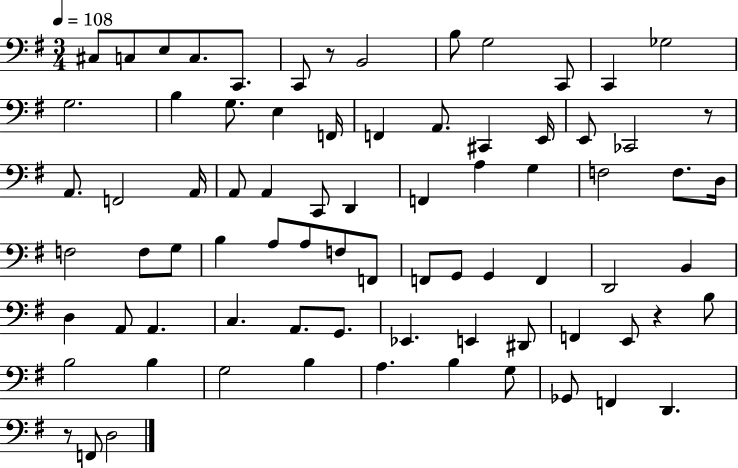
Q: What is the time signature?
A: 3/4